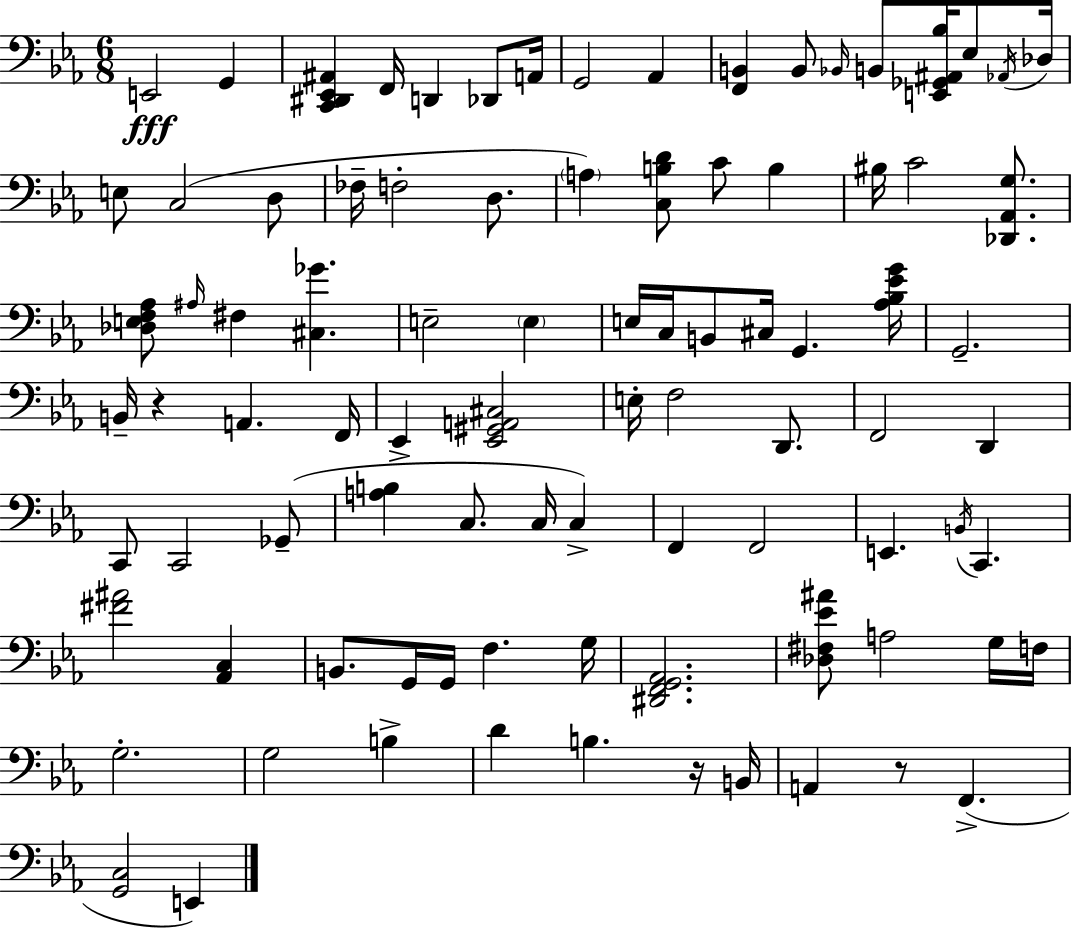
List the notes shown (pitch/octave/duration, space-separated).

E2/h G2/q [C2,D#2,Eb2,A#2]/q F2/s D2/q Db2/e A2/s G2/h Ab2/q [F2,B2]/q B2/e {Bb2/s} B2/e [E2,Gb2,A#2,Bb3]/s Eb3/e {Ab2/s} Db3/s E3/e C3/h D3/e Fb3/s F3/h D3/e. A3/q [C3,B3,D4]/e C4/e B3/q B#3/s C4/h [Db2,Ab2,G3]/e. [Db3,E3,F3,Ab3]/e {A#3/s} F#3/q [C#3,Gb4]/q. E3/h E3/q E3/s C3/s B2/e C#3/s G2/q. [Ab3,Bb3,Eb4,G4]/s G2/h. B2/s R/q A2/q. F2/s Eb2/q [Eb2,G#2,A2,C#3]/h E3/s F3/h D2/e. F2/h D2/q C2/e C2/h Gb2/e [A3,B3]/q C3/e. C3/s C3/q F2/q F2/h E2/q. {B2/s} C2/q. [F#4,A#4]/h [Ab2,C3]/q B2/e. G2/s G2/s F3/q. G3/s [D#2,F2,G2,Ab2]/h. [Db3,F#3,Eb4,A#4]/e A3/h G3/s F3/s G3/h. G3/h B3/q D4/q B3/q. R/s B2/s A2/q R/e F2/q. [G2,C3]/h E2/q